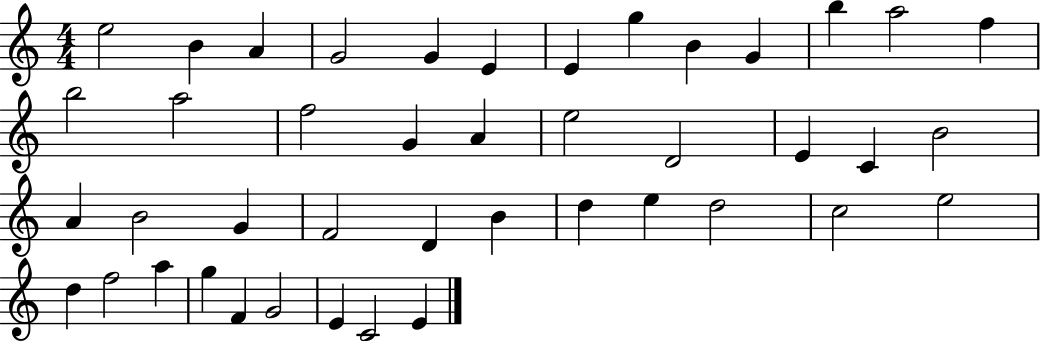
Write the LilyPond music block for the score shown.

{
  \clef treble
  \numericTimeSignature
  \time 4/4
  \key c \major
  e''2 b'4 a'4 | g'2 g'4 e'4 | e'4 g''4 b'4 g'4 | b''4 a''2 f''4 | \break b''2 a''2 | f''2 g'4 a'4 | e''2 d'2 | e'4 c'4 b'2 | \break a'4 b'2 g'4 | f'2 d'4 b'4 | d''4 e''4 d''2 | c''2 e''2 | \break d''4 f''2 a''4 | g''4 f'4 g'2 | e'4 c'2 e'4 | \bar "|."
}